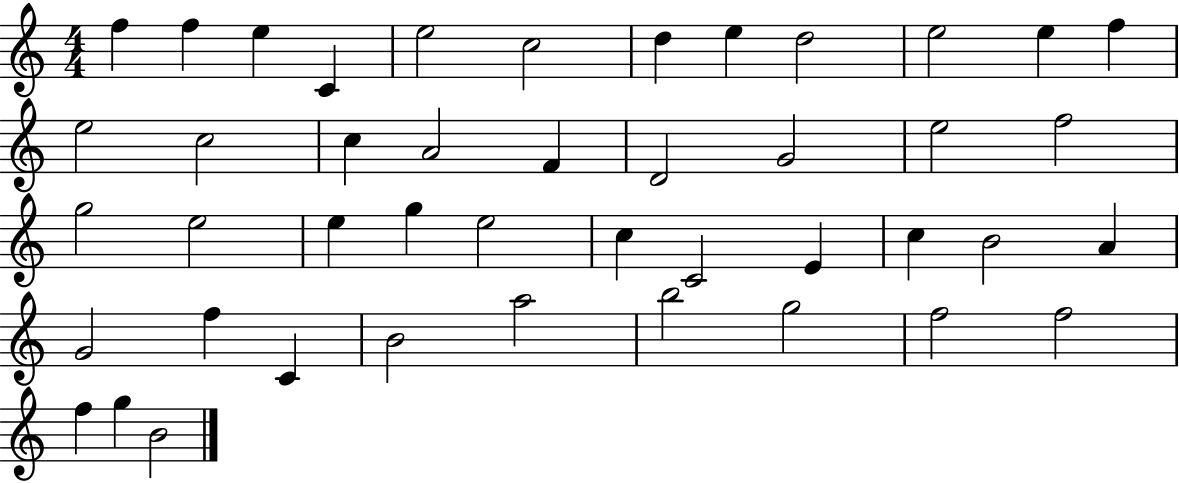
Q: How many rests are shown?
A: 0